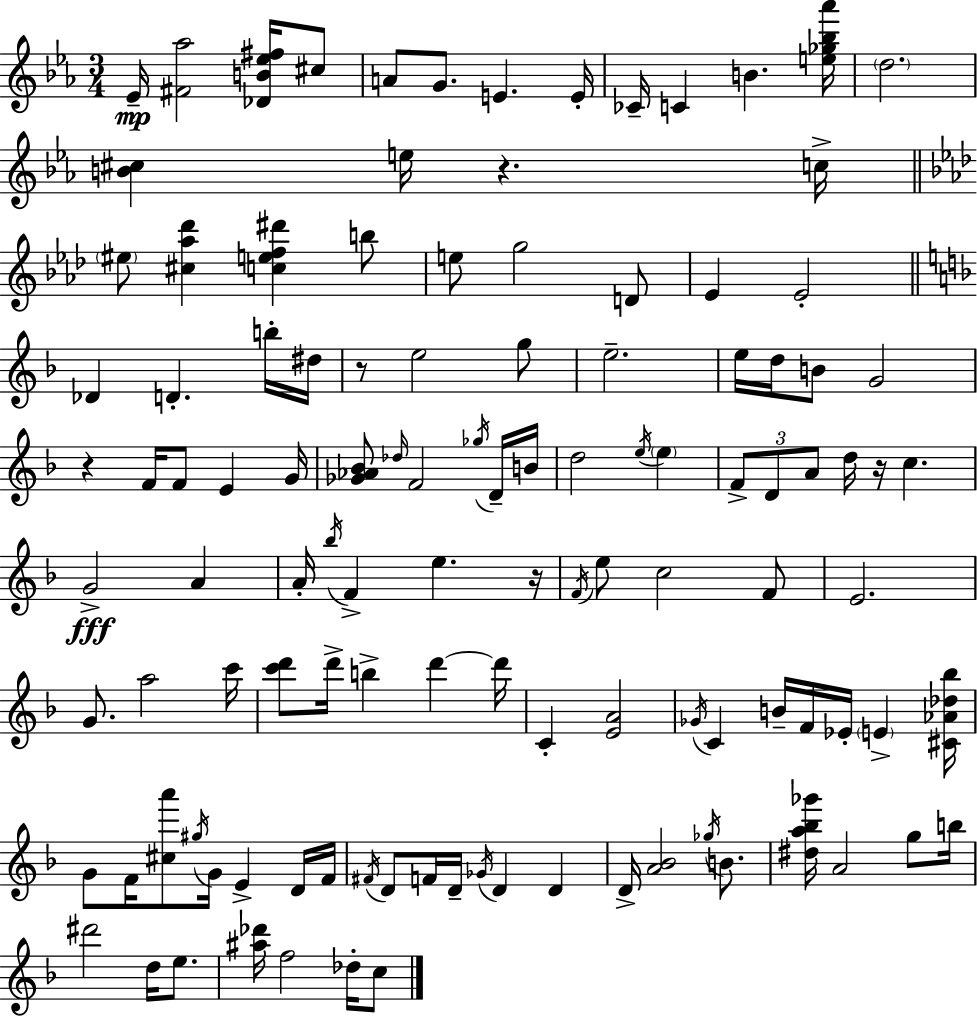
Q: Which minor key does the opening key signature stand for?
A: C minor